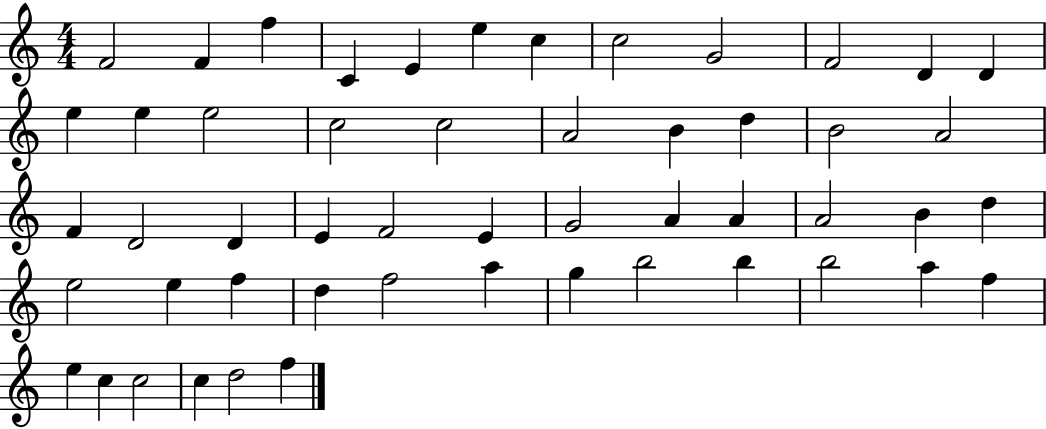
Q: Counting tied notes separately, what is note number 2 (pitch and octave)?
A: F4